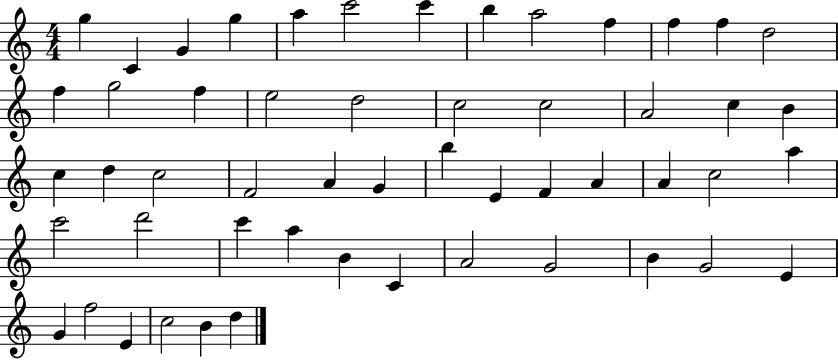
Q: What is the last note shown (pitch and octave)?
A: D5